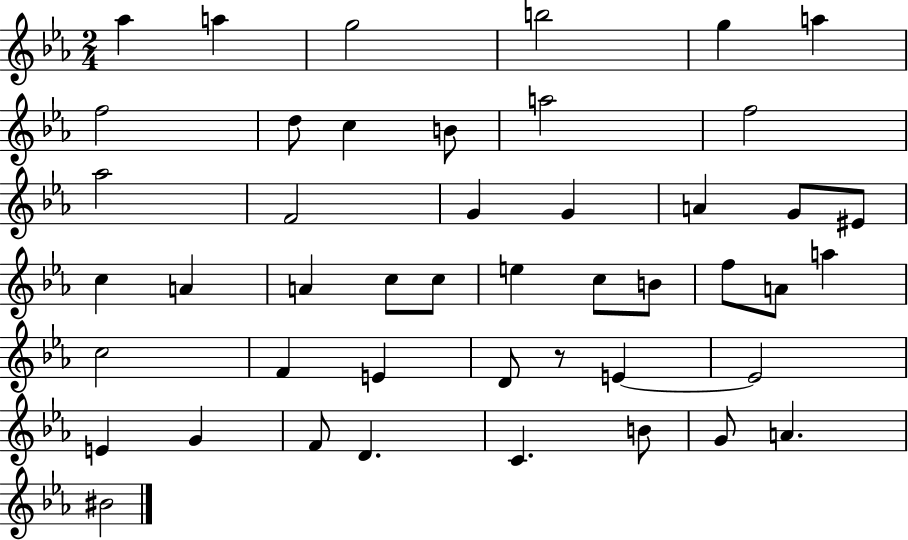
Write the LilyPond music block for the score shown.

{
  \clef treble
  \numericTimeSignature
  \time 2/4
  \key ees \major
  aes''4 a''4 | g''2 | b''2 | g''4 a''4 | \break f''2 | d''8 c''4 b'8 | a''2 | f''2 | \break aes''2 | f'2 | g'4 g'4 | a'4 g'8 eis'8 | \break c''4 a'4 | a'4 c''8 c''8 | e''4 c''8 b'8 | f''8 a'8 a''4 | \break c''2 | f'4 e'4 | d'8 r8 e'4~ | e'2 | \break e'4 g'4 | f'8 d'4. | c'4. b'8 | g'8 a'4. | \break bis'2 | \bar "|."
}